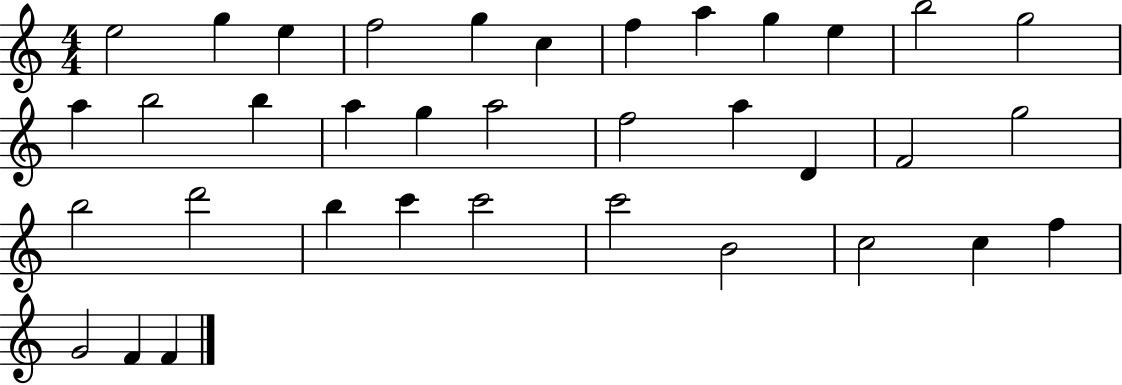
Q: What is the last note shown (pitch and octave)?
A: F4